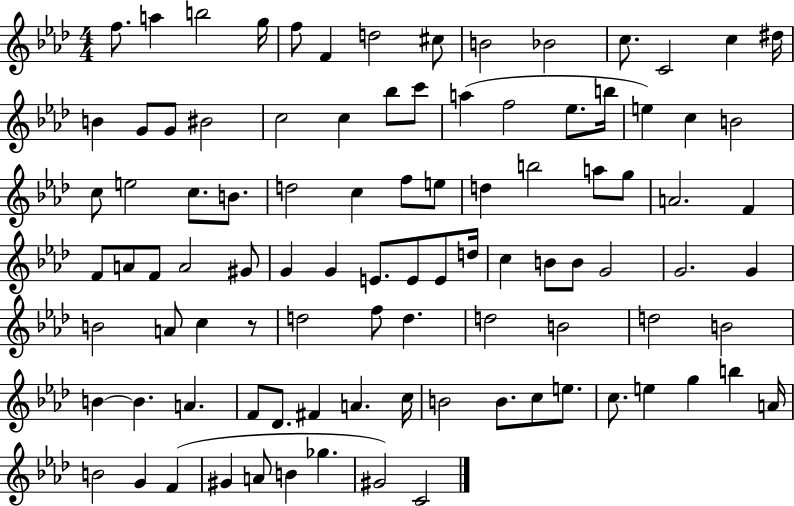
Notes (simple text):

F5/e. A5/q B5/h G5/s F5/e F4/q D5/h C#5/e B4/h Bb4/h C5/e. C4/h C5/q D#5/s B4/q G4/e G4/e B#4/h C5/h C5/q Bb5/e C6/e A5/q F5/h Eb5/e. B5/s E5/q C5/q B4/h C5/e E5/h C5/e. B4/e. D5/h C5/q F5/e E5/e D5/q B5/h A5/e G5/e A4/h. F4/q F4/e A4/e F4/e A4/h G#4/e G4/q G4/q E4/e. E4/e E4/e D5/s C5/q B4/e B4/e G4/h G4/h. G4/q B4/h A4/e C5/q R/e D5/h F5/e D5/q. D5/h B4/h D5/h B4/h B4/q B4/q. A4/q. F4/e Db4/e. F#4/q A4/q. C5/s B4/h B4/e. C5/e E5/e. C5/e. E5/q G5/q B5/q A4/s B4/h G4/q F4/q G#4/q A4/e B4/q Gb5/q. G#4/h C4/h